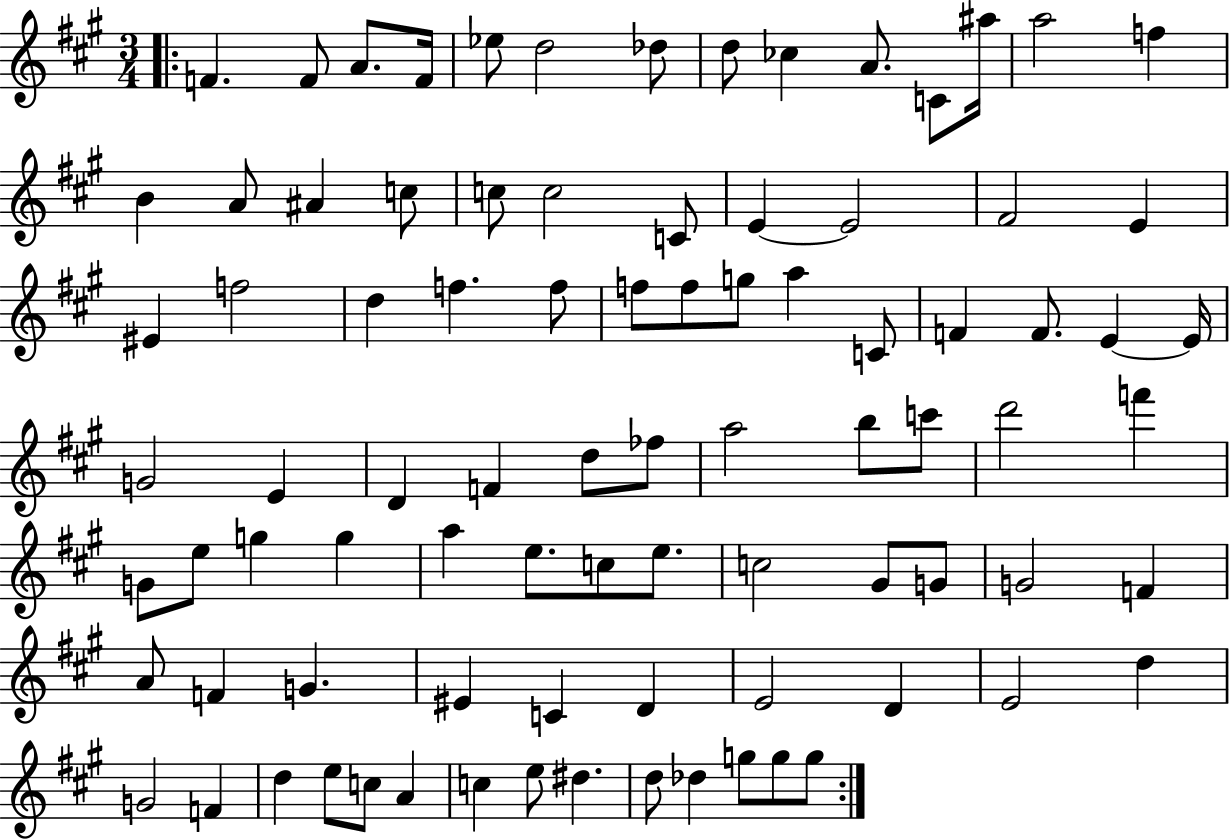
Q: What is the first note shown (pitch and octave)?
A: F4